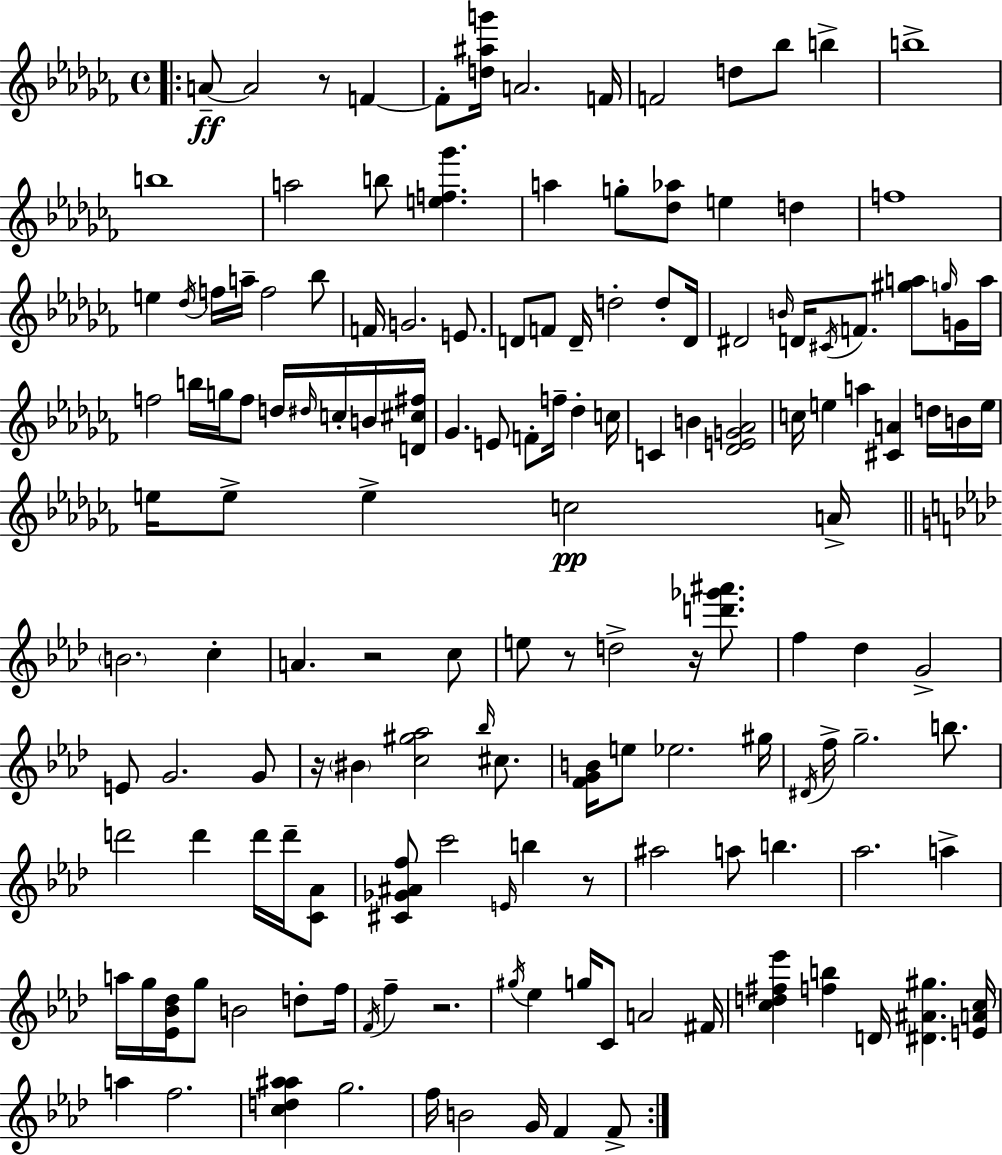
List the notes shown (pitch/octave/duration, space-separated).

A4/e A4/h R/e F4/q F4/e [D5,A#5,G6]/s A4/h. F4/s F4/h D5/e Bb5/e B5/q B5/w B5/w A5/h B5/e [E5,F5,Gb6]/q. A5/q G5/e [Db5,Ab5]/e E5/q D5/q F5/w E5/q {Db5/s} F5/s A5/s F5/h Bb5/e F4/s G4/h. E4/e. D4/e F4/e D4/s D5/h D5/e D4/s D#4/h {B4/s} D4/s {C#4/s} F4/e. [G#5,A5]/e {G5/s} G4/s A5/s F5/h B5/s G5/s F5/e D5/s {D#5/s} C5/s B4/s [D4,C#5,F#5]/s Gb4/q. E4/e F4/e F5/s Db5/q C5/s C4/q B4/q [Db4,E4,G4,Ab4]/h C5/s E5/q A5/q [C#4,A4]/q D5/s B4/s E5/s E5/s E5/e E5/q C5/h A4/s B4/h. C5/q A4/q. R/h C5/e E5/e R/e D5/h R/s [D6,Gb6,A#6]/e. F5/q Db5/q G4/h E4/e G4/h. G4/e R/s B#4/q [C5,G#5,Ab5]/h {Bb5/s} C#5/e. [F4,G4,B4]/s E5/e Eb5/h. G#5/s {D#4/s} F5/s G5/h. B5/e. D6/h D6/q D6/s D6/s [C4,Ab4]/e [C#4,Gb4,A#4,F5]/e C6/h {E4/s} B5/q R/e A#5/h A5/e B5/q. Ab5/h. A5/q A5/s G5/s [Eb4,Bb4,Db5]/s G5/e B4/h D5/e F5/s {F4/s} F5/q R/h. {G#5/s} Eb5/q G5/s C4/e A4/h F#4/s [C5,D5,F#5,Eb6]/q [F5,B5]/q D4/s [D#4,A#4,G#5]/q. [E4,A4,C5]/s A5/q F5/h. [C5,D5,A#5,A#5]/q G5/h. F5/s B4/h G4/s F4/q F4/e